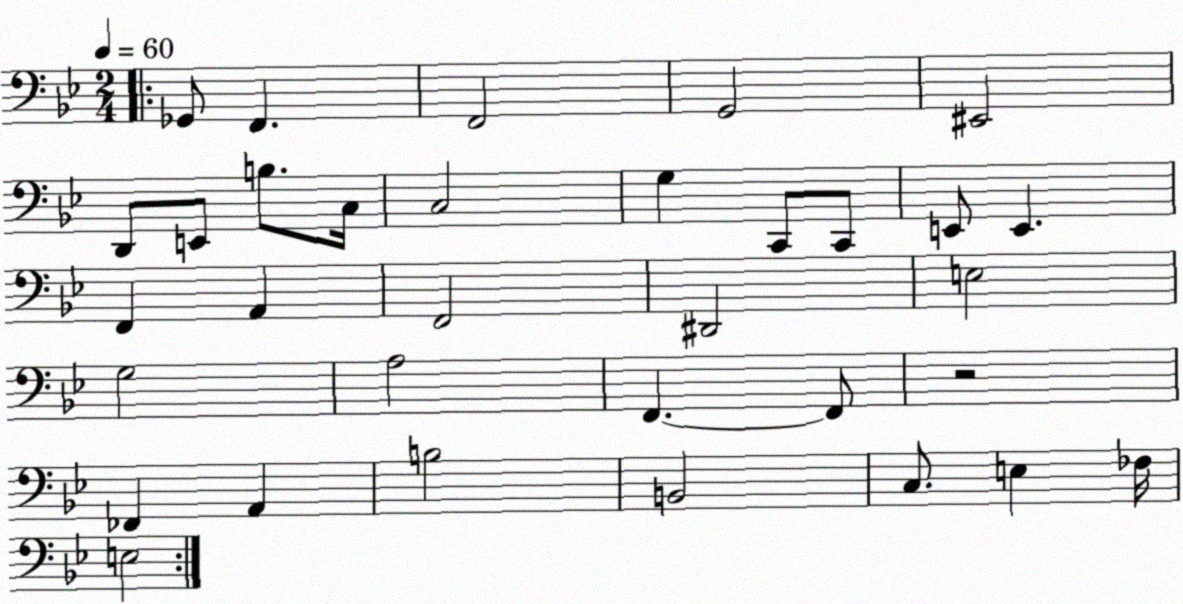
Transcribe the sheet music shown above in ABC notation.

X:1
T:
M:2/4
L:1/8
Q:1/4=60
K:Bb clef=bass
|: _G,, F,,3 | F,,4 | G,,4 | ^E,,4 |
D,, =E,, =B,3/2 C,/2 | C,4 | G,2 C,, C,, | =E,, =E,,3 |
F,,2 A,,2 | F,,4 | ^D,,4 | =E,4 |
G,4 | A,4 | F,,3- F,, | z4 |
_F,,2 A,,2 | =B,4 | =B,,4 | C,3/2 =E,2 _F,/2 |
=E,4 :|